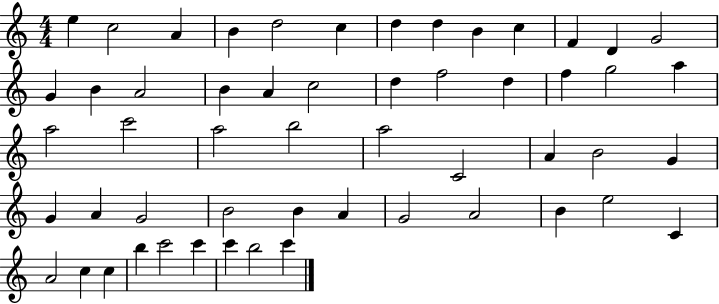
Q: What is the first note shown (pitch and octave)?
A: E5